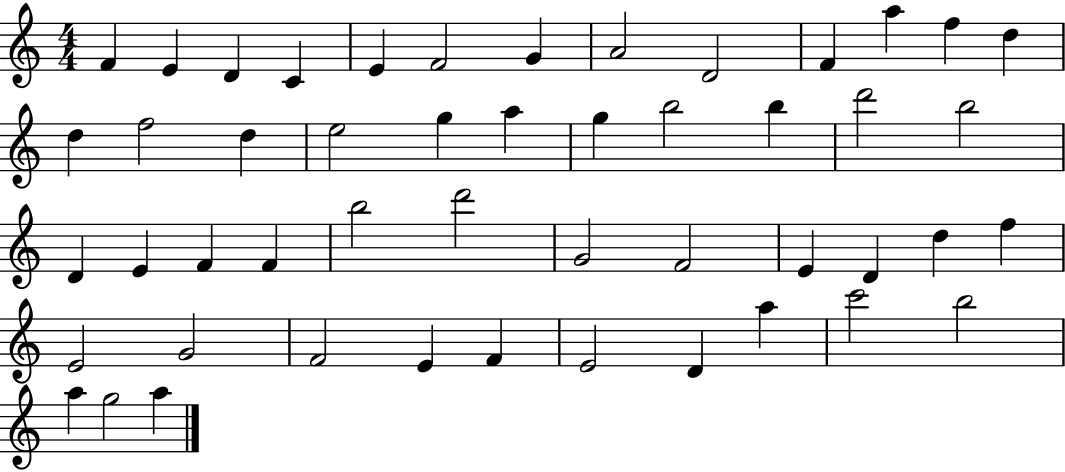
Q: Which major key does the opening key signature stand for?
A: C major